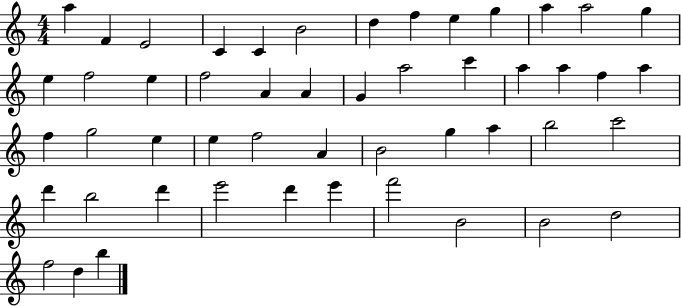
A5/q F4/q E4/h C4/q C4/q B4/h D5/q F5/q E5/q G5/q A5/q A5/h G5/q E5/q F5/h E5/q F5/h A4/q A4/q G4/q A5/h C6/q A5/q A5/q F5/q A5/q F5/q G5/h E5/q E5/q F5/h A4/q B4/h G5/q A5/q B5/h C6/h D6/q B5/h D6/q E6/h D6/q E6/q F6/h B4/h B4/h D5/h F5/h D5/q B5/q